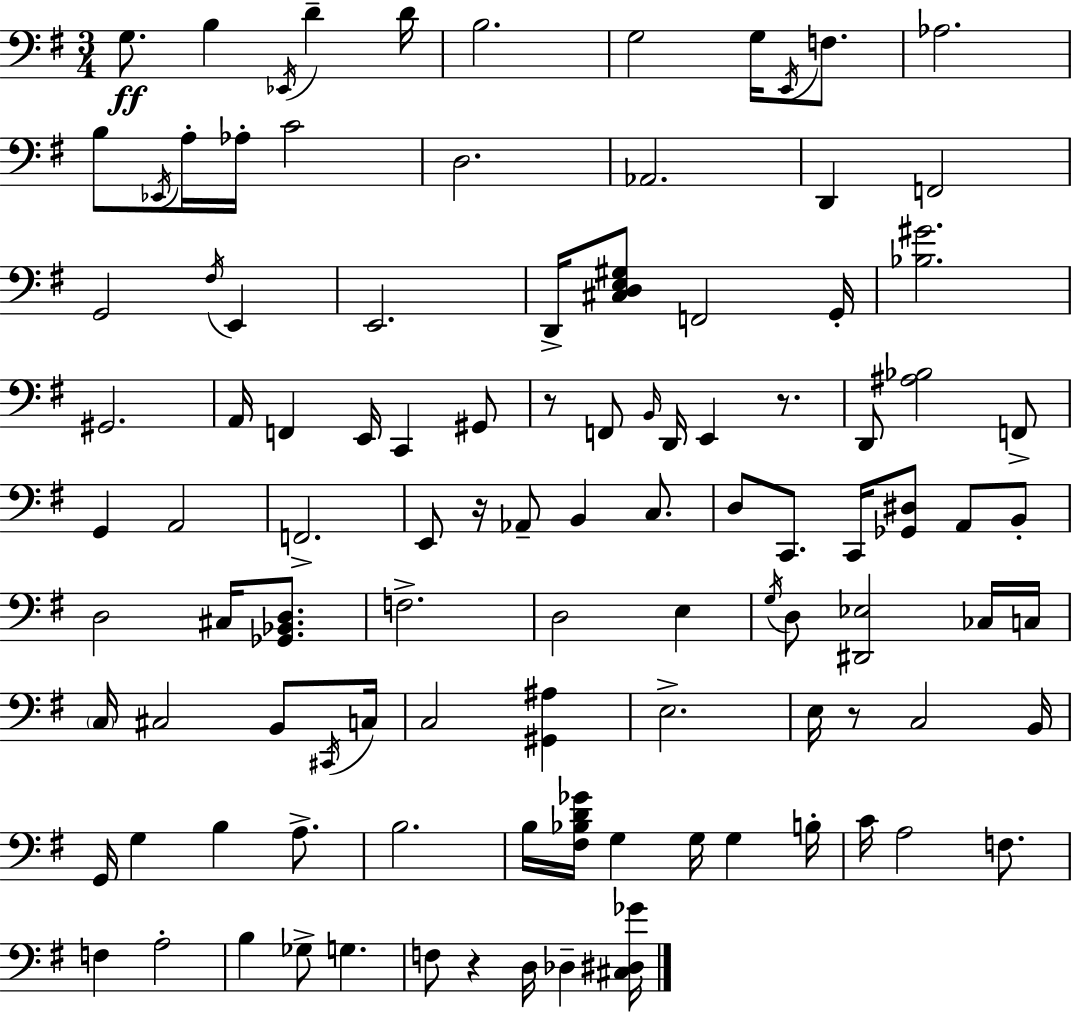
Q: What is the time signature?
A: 3/4